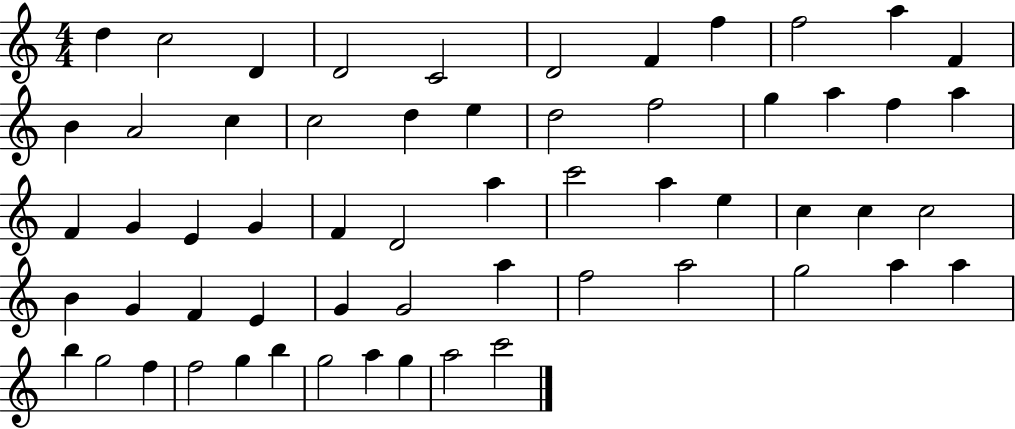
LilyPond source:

{
  \clef treble
  \numericTimeSignature
  \time 4/4
  \key c \major
  d''4 c''2 d'4 | d'2 c'2 | d'2 f'4 f''4 | f''2 a''4 f'4 | \break b'4 a'2 c''4 | c''2 d''4 e''4 | d''2 f''2 | g''4 a''4 f''4 a''4 | \break f'4 g'4 e'4 g'4 | f'4 d'2 a''4 | c'''2 a''4 e''4 | c''4 c''4 c''2 | \break b'4 g'4 f'4 e'4 | g'4 g'2 a''4 | f''2 a''2 | g''2 a''4 a''4 | \break b''4 g''2 f''4 | f''2 g''4 b''4 | g''2 a''4 g''4 | a''2 c'''2 | \break \bar "|."
}